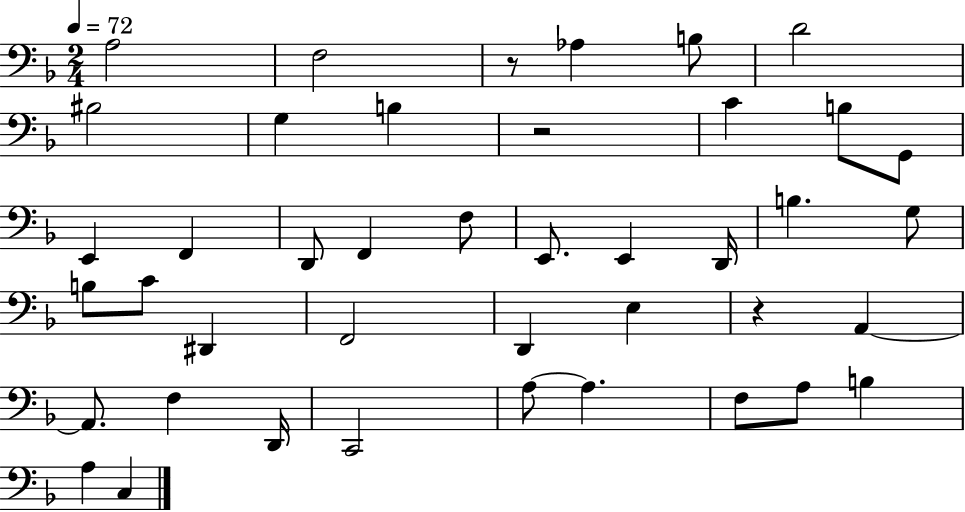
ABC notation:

X:1
T:
M:2/4
L:1/8
Q:1/4=72
K:F clef=bass
A,4 | F,4 | z _A,2 =B, | D4 |
^B,4 | G,2 =B,2 | z4 | C2 =B, G,, |
E,,2 F,,2 | D,, F,,2 F, | E,,3/2 E,,2 D,,/2 | =B,3 G, |
=B, C ^D,,2 | F,,4 | D,,2 E,2 | z2 A,,2- |
A,,3/2 F,2 D,,/2 | C,,4 | A,- A,3 | F, A, =B,2 |
A,2 C,2 |]